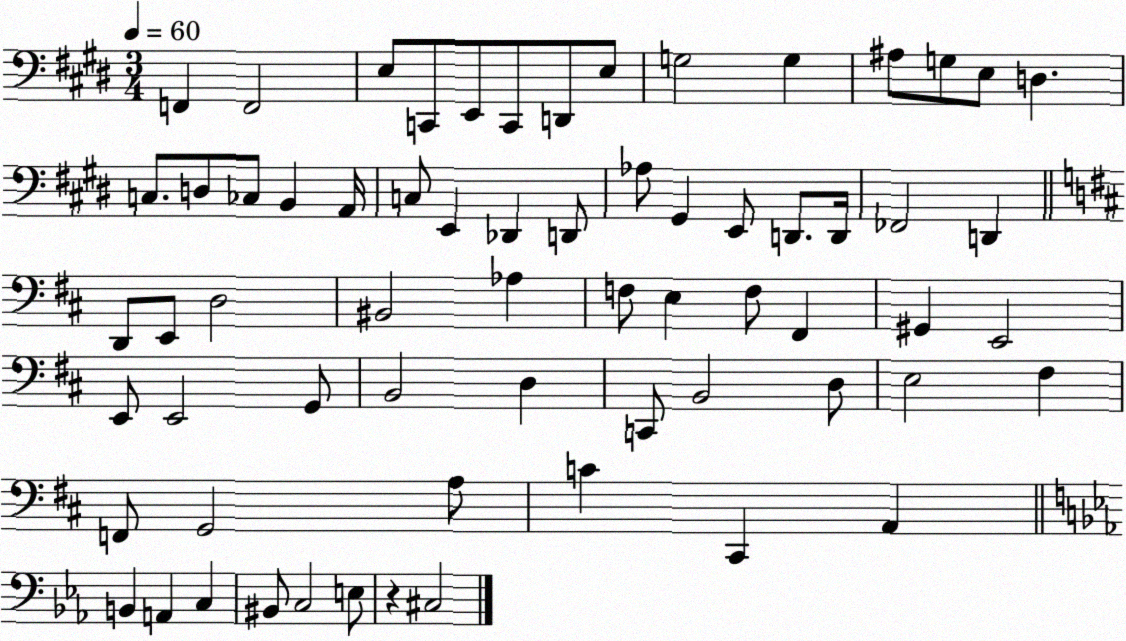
X:1
T:
M:3/4
L:1/8
Q:1/4=60
K:E clef=bass
=F,,2 =F,,4 | E, =C,, E,, =C,, =D,, E, | =G,4 =G,2 | ^A, =G, E, =D,3 |
=C,3/2 =D, _C, B,,2 A,,/2 | =C, E,,2 _D,,2 =D,, | _A, G,,2 E,, =D,,3/2 =D,,/2 | _F,,4 =D,,2 ||
K:D clef=bass
D,, E,, D,4 | ^B,,4 _A,2 | =F, E,2 =F, ^F,,2 | ^G,,2 E,,4 |
E,, E,,4 G,, | B,,4 D,2 | =C,, B,,4 D, | E,4 F,2 |
=F,, G,,4 A, | =C2 ^C,,2 A,,2 ||
K:Cm clef=bass
=B,,2 =A,,2 C,2 | ^B,, C,4 =E, | z2 ^C,4 |]